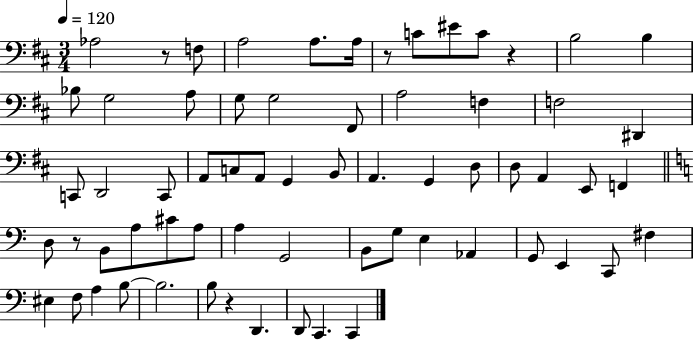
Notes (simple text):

Ab3/h R/e F3/e A3/h A3/e. A3/s R/e C4/e E#4/e C4/e R/q B3/h B3/q Bb3/e G3/h A3/e G3/e G3/h F#2/e A3/h F3/q F3/h D#2/q C2/e D2/h C2/e A2/e C3/e A2/e G2/q B2/e A2/q. G2/q D3/e D3/e A2/q E2/e F2/q D3/e R/e B2/e A3/e C#4/e A3/e A3/q G2/h B2/e G3/e E3/q Ab2/q G2/e E2/q C2/e F#3/q E#3/q F3/e A3/q B3/e B3/h. B3/e R/q D2/q. D2/e C2/q. C2/q